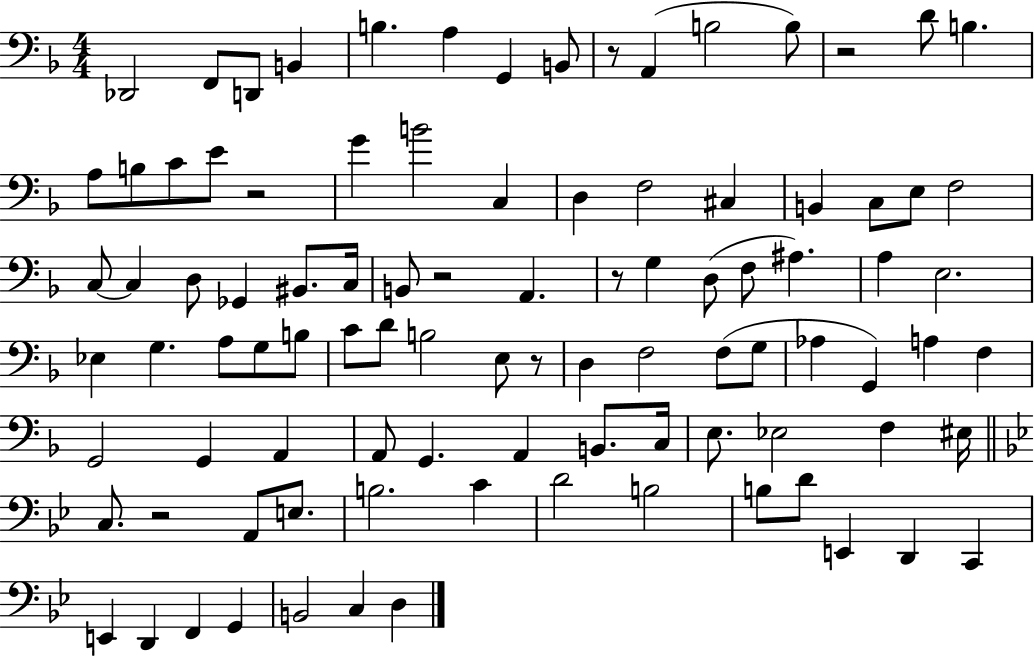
{
  \clef bass
  \numericTimeSignature
  \time 4/4
  \key f \major
  des,2 f,8 d,8 b,4 | b4. a4 g,4 b,8 | r8 a,4( b2 b8) | r2 d'8 b4. | \break a8 b8 c'8 e'8 r2 | g'4 b'2 c4 | d4 f2 cis4 | b,4 c8 e8 f2 | \break c8~ c4 d8 ges,4 bis,8. c16 | b,8 r2 a,4. | r8 g4 d8( f8 ais4.) | a4 e2. | \break ees4 g4. a8 g8 b8 | c'8 d'8 b2 e8 r8 | d4 f2 f8( g8 | aes4 g,4) a4 f4 | \break g,2 g,4 a,4 | a,8 g,4. a,4 b,8. c16 | e8. ees2 f4 eis16 | \bar "||" \break \key bes \major c8. r2 a,8 e8. | b2. c'4 | d'2 b2 | b8 d'8 e,4 d,4 c,4 | \break e,4 d,4 f,4 g,4 | b,2 c4 d4 | \bar "|."
}